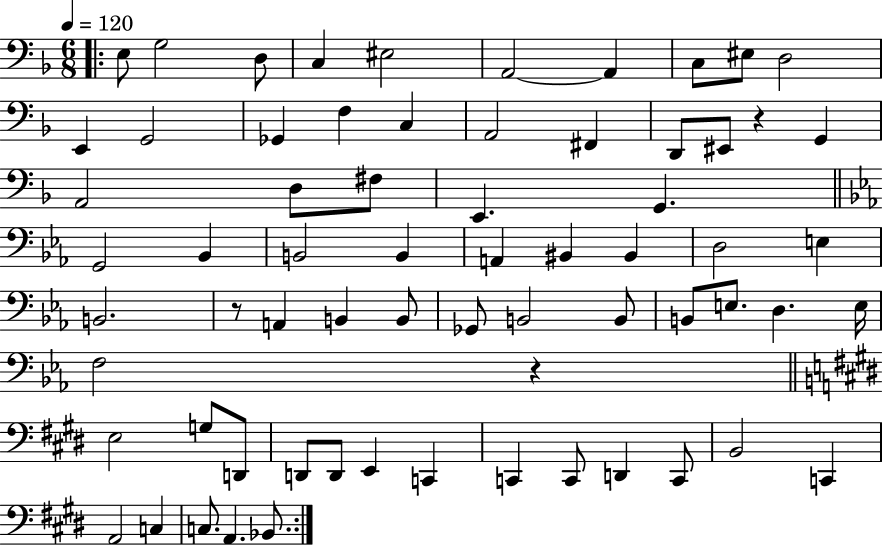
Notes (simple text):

E3/e G3/h D3/e C3/q E#3/h A2/h A2/q C3/e E#3/e D3/h E2/q G2/h Gb2/q F3/q C3/q A2/h F#2/q D2/e E#2/e R/q G2/q A2/h D3/e F#3/e E2/q. G2/q. G2/h Bb2/q B2/h B2/q A2/q B#2/q B#2/q D3/h E3/q B2/h. R/e A2/q B2/q B2/e Gb2/e B2/h B2/e B2/e E3/e. D3/q. E3/s F3/h R/q E3/h G3/e D2/e D2/e D2/e E2/q C2/q C2/q C2/e D2/q C2/e B2/h C2/q A2/h C3/q C3/e. A2/q. Bb2/e.